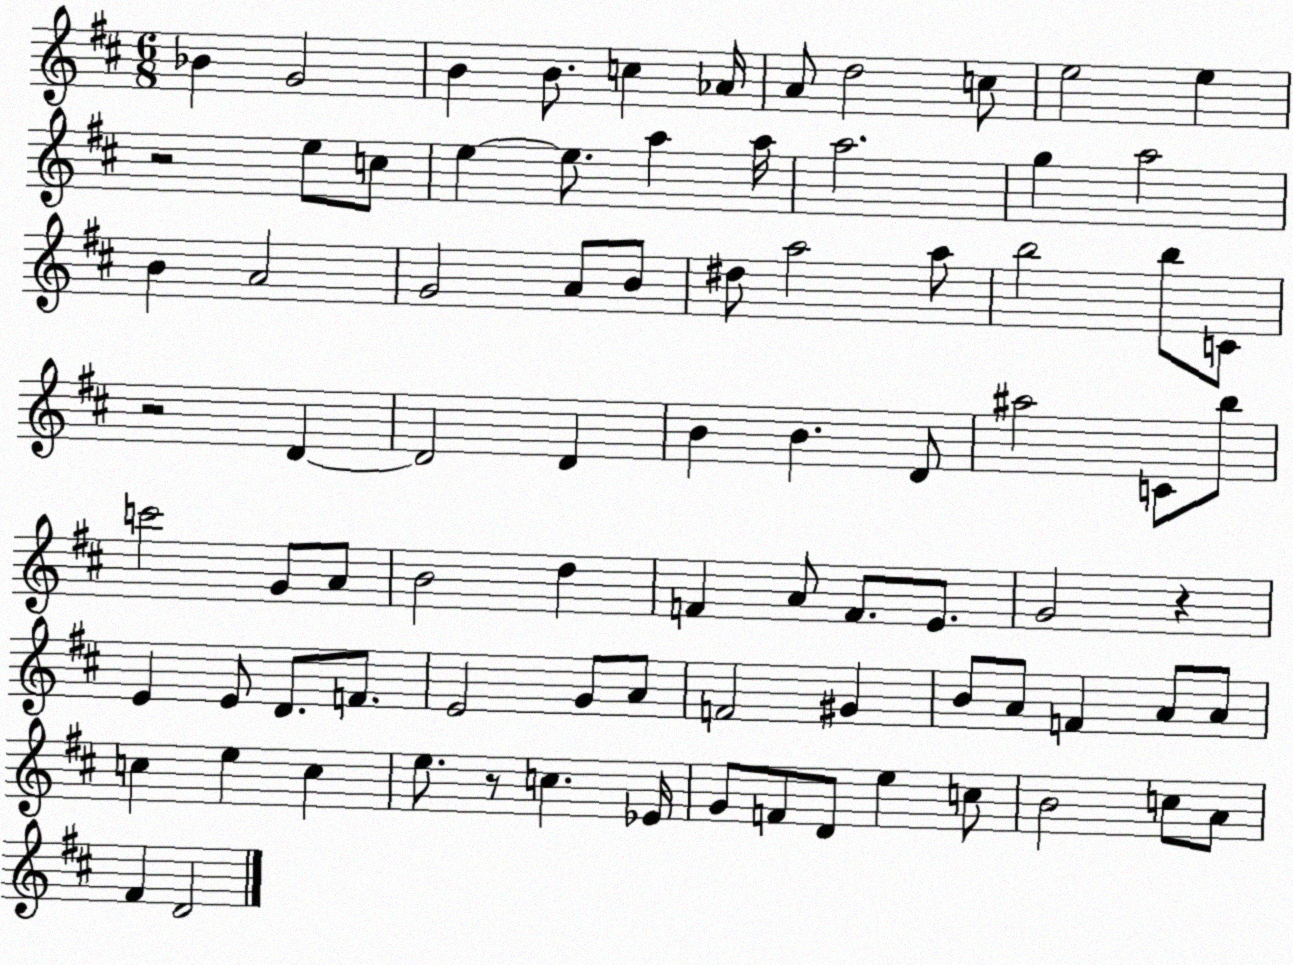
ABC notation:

X:1
T:
M:6/8
L:1/8
K:D
_B2 G4 | B2 B3/2 =c2 _A/2 | A d4 =c | e4 e2 |
z4 e =c | e2- e3/2 a2 a/2 | a6 | g2 a4 |
B2 A4 | G4 A B | ^d a4 a | b4 b =C |
z4 D2- | D4 D2 | B2 B3 D | ^a4 =C b |
=c'4 G A | B4 d2 | =F2 A =F3/2 E3/2 | G4 z2 |
E2 E D3/2 =F3/2 | E4 G A | =F4 ^G2 | B A =F2 A A |
=c2 e2 =c2 | e3/2 z =c3 _E/2 | G =F D e2 =c | B4 =c A |
F2 D4 |]